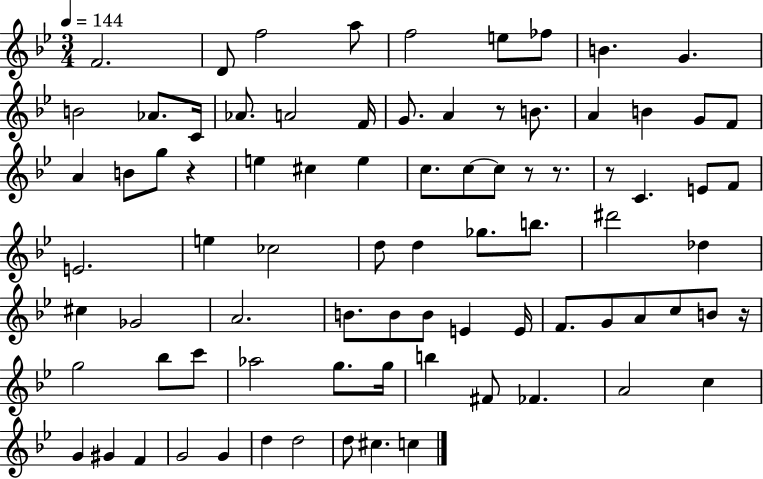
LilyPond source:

{
  \clef treble
  \numericTimeSignature
  \time 3/4
  \key bes \major
  \tempo 4 = 144
  f'2. | d'8 f''2 a''8 | f''2 e''8 fes''8 | b'4. g'4. | \break b'2 aes'8. c'16 | aes'8. a'2 f'16 | g'8. a'4 r8 b'8. | a'4 b'4 g'8 f'8 | \break a'4 b'8 g''8 r4 | e''4 cis''4 e''4 | c''8. c''8~ c''8 r8 r8. | r8 c'4. e'8 f'8 | \break e'2. | e''4 ces''2 | d''8 d''4 ges''8. b''8. | dis'''2 des''4 | \break cis''4 ges'2 | a'2. | b'8. b'8 b'8 e'4 e'16 | f'8. g'8 a'8 c''8 b'8 r16 | \break g''2 bes''8 c'''8 | aes''2 g''8. g''16 | b''4 fis'8 fes'4. | a'2 c''4 | \break g'4 gis'4 f'4 | g'2 g'4 | d''4 d''2 | d''8 cis''4. c''4 | \break \bar "|."
}